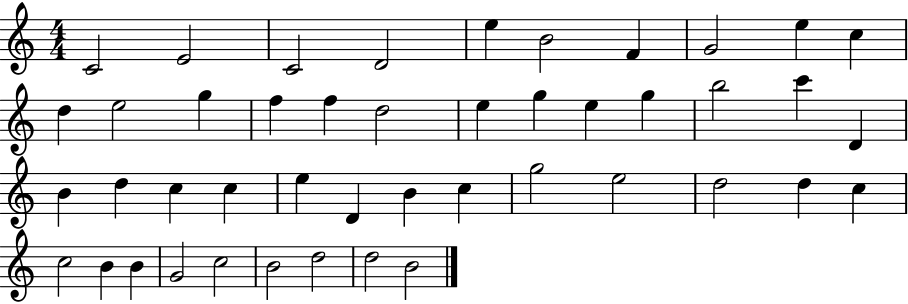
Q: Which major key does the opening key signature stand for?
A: C major